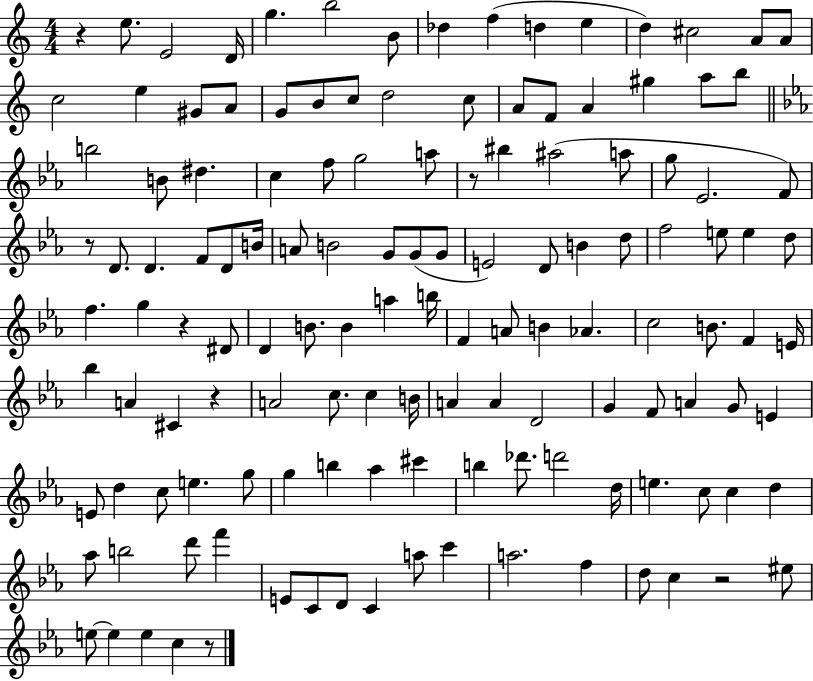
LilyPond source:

{
  \clef treble
  \numericTimeSignature
  \time 4/4
  \key c \major
  r4 e''8. e'2 d'16 | g''4. b''2 b'8 | des''4 f''4( d''4 e''4 | d''4) cis''2 a'8 a'8 | \break c''2 e''4 gis'8 a'8 | g'8 b'8 c''8 d''2 c''8 | a'8 f'8 a'4 gis''4 a''8 b''8 | \bar "||" \break \key ees \major b''2 b'8 dis''4. | c''4 f''8 g''2 a''8 | r8 bis''4 ais''2( a''8 | g''8 ees'2. f'8) | \break r8 d'8. d'4. f'8 d'8 b'16 | a'8 b'2 g'8 g'8( g'8 | e'2) d'8 b'4 d''8 | f''2 e''8 e''4 d''8 | \break f''4. g''4 r4 dis'8 | d'4 b'8. b'4 a''4 b''16 | f'4 a'8 b'4 aes'4. | c''2 b'8. f'4 e'16 | \break bes''4 a'4 cis'4 r4 | a'2 c''8. c''4 b'16 | a'4 a'4 d'2 | g'4 f'8 a'4 g'8 e'4 | \break e'8 d''4 c''8 e''4. g''8 | g''4 b''4 aes''4 cis'''4 | b''4 des'''8. d'''2 d''16 | e''4. c''8 c''4 d''4 | \break aes''8 b''2 d'''8 f'''4 | e'8 c'8 d'8 c'4 a''8 c'''4 | a''2. f''4 | d''8 c''4 r2 eis''8 | \break e''8~ e''4 e''4 c''4 r8 | \bar "|."
}